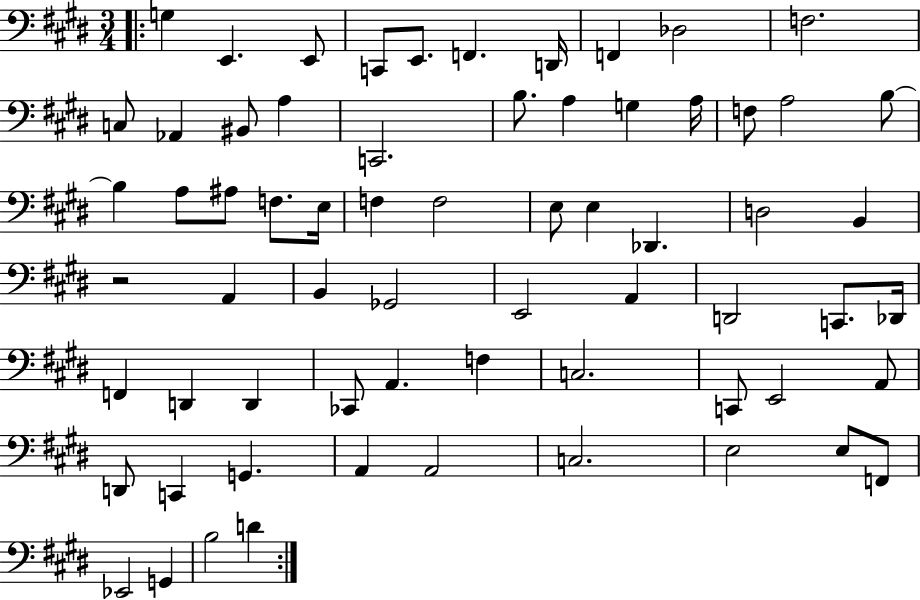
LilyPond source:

{
  \clef bass
  \numericTimeSignature
  \time 3/4
  \key e \major
  \repeat volta 2 { \bar ".|:" g4 e,4. e,8 | c,8 e,8. f,4. d,16 | f,4 des2 | f2. | \break c8 aes,4 bis,8 a4 | c,2. | b8. a4 g4 a16 | f8 a2 b8~ | \break b4 a8 ais8 f8. e16 | f4 f2 | e8 e4 des,4. | d2 b,4 | \break r2 a,4 | b,4 ges,2 | e,2 a,4 | d,2 c,8. des,16 | \break f,4 d,4 d,4 | ces,8 a,4. f4 | c2. | c,8 e,2 a,8 | \break d,8 c,4 g,4. | a,4 a,2 | c2. | e2 e8 f,8 | \break ees,2 g,4 | b2 d'4 | }
}